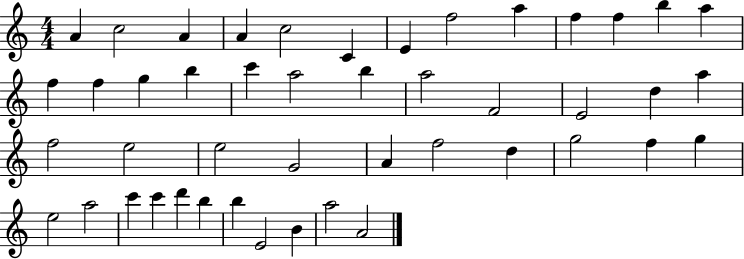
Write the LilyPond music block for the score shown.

{
  \clef treble
  \numericTimeSignature
  \time 4/4
  \key c \major
  a'4 c''2 a'4 | a'4 c''2 c'4 | e'4 f''2 a''4 | f''4 f''4 b''4 a''4 | \break f''4 f''4 g''4 b''4 | c'''4 a''2 b''4 | a''2 f'2 | e'2 d''4 a''4 | \break f''2 e''2 | e''2 g'2 | a'4 f''2 d''4 | g''2 f''4 g''4 | \break e''2 a''2 | c'''4 c'''4 d'''4 b''4 | b''4 e'2 b'4 | a''2 a'2 | \break \bar "|."
}